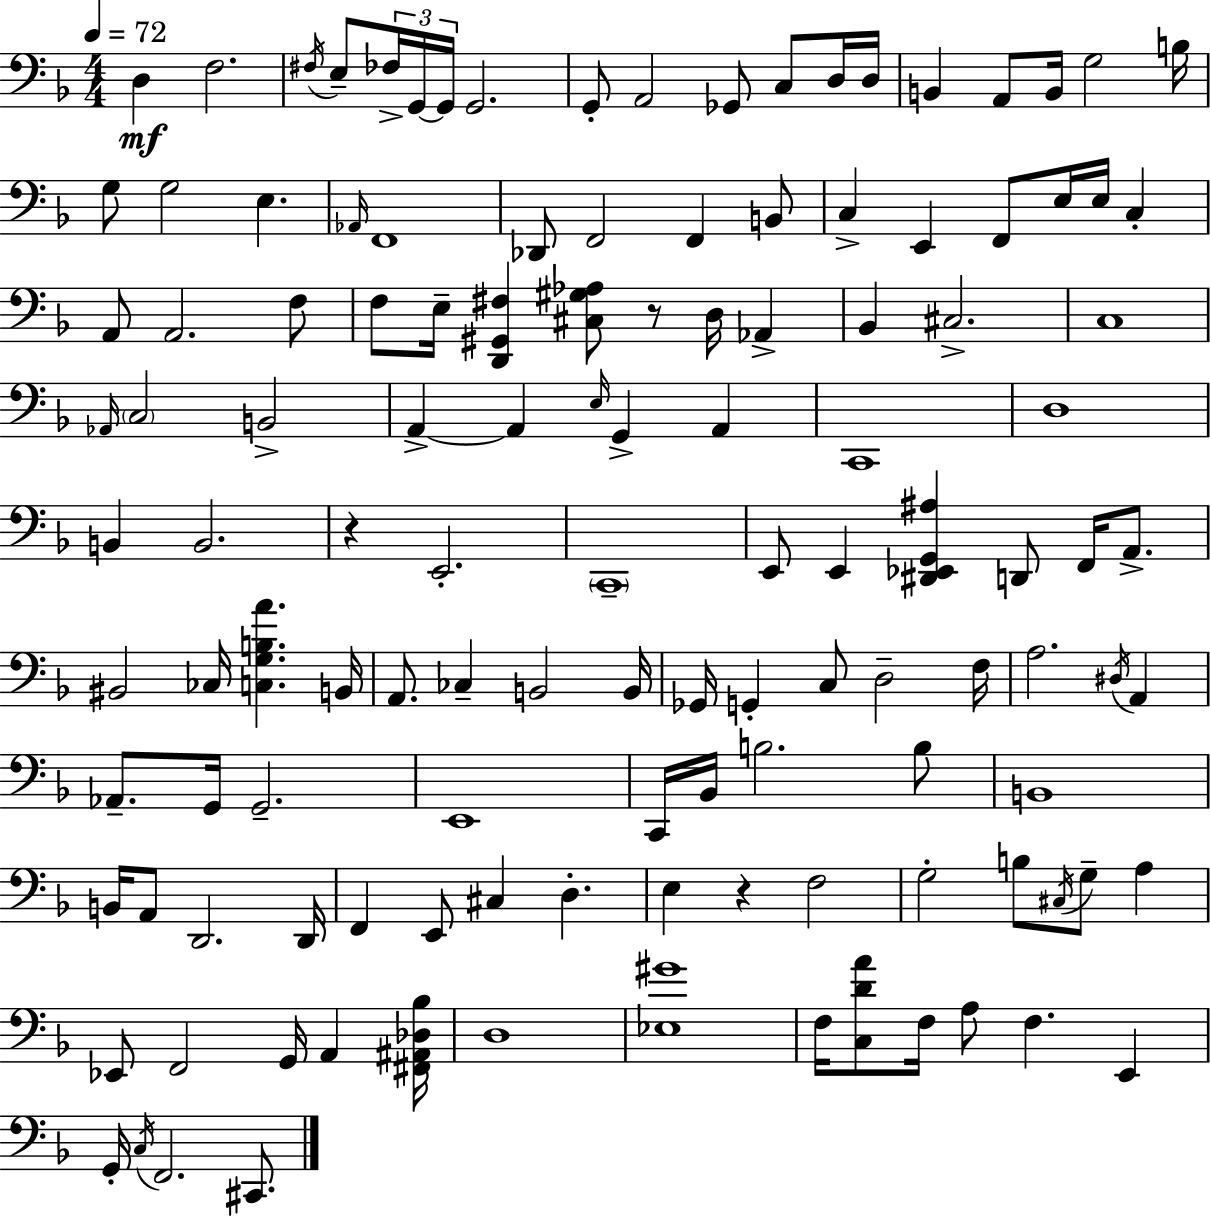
X:1
T:
M:4/4
L:1/8
Q:1/4=72
K:Dm clef=bass
!mf!D,2 F,6 | {/^F,/2} !tenuto!E, (3!accent!_F,/2 G,,/2- G,,/2 G,,6 | .G,, A,,4 _G,, C, D,/2 D,/2 | =B,,2 A,, =B,,/2 G,4 =B,/2 |
G, G,4 E,3 | {_A,,/2} F,,8 | _D,, F,,4 F,,2 =B,, | !accent!C,2 E,,2 F,, E,/2 E,/2 .C,2 |
A,, A,,6 F, | F, !tenuto!E,/2 [D,,^G,,^F,]2 [^C,^G,_A,] z D,/2 !accent!_A,,2 | B,,2 !accent!^C,6 | C,8 |
{_A,,/2} C,4 !accent!=B,,4 | !accent!A,,2- A,,2 {E,/2} !accent!G,,2 A,,2 | C,,8 | D,8 |
=B,,2 =B,,6 | z2 .E,,6 | !tenuto!C,,8 | E,, E,,2 [^D,,_E,,G,,^A,]2 =D,, F,,/2 !accent!=A,,3/2 |
^B,,4 _C,/2 [=C,G,=B,A]3 =B,,/2 | A,,3/2 !tenuto!_C,2 =B,,4 =B,,/2 | _G,,/2 .=G,,2 C, !tenuto!D,4 F,/2 | A,6 {/^D,/2} A,,2 |
!tenuto!_A,,3/2 G,,/2 !tenuto!G,,6 | E,,8 | C,,/2 B,,/2 =B,6 =B, | =B,,8 |
=B,,/2 A,, D,,6 D,,/2 | F,,2 E,, ^C,2 .D,3 | E,2 z2 F,4 | .G,4 =B, {/^C,/2} !tenuto!G, A,2 |
_E,, F,,4 G,,/2 A,,2 [^F,,^A,,_D,B,]/2 | D,8 | [_E,^G]8 | F,/2 [C,DA] F,/2 A, F,3 E,,2 |
.G,,/2 {/C,/2} F,,6 ^C,,3/2 |]